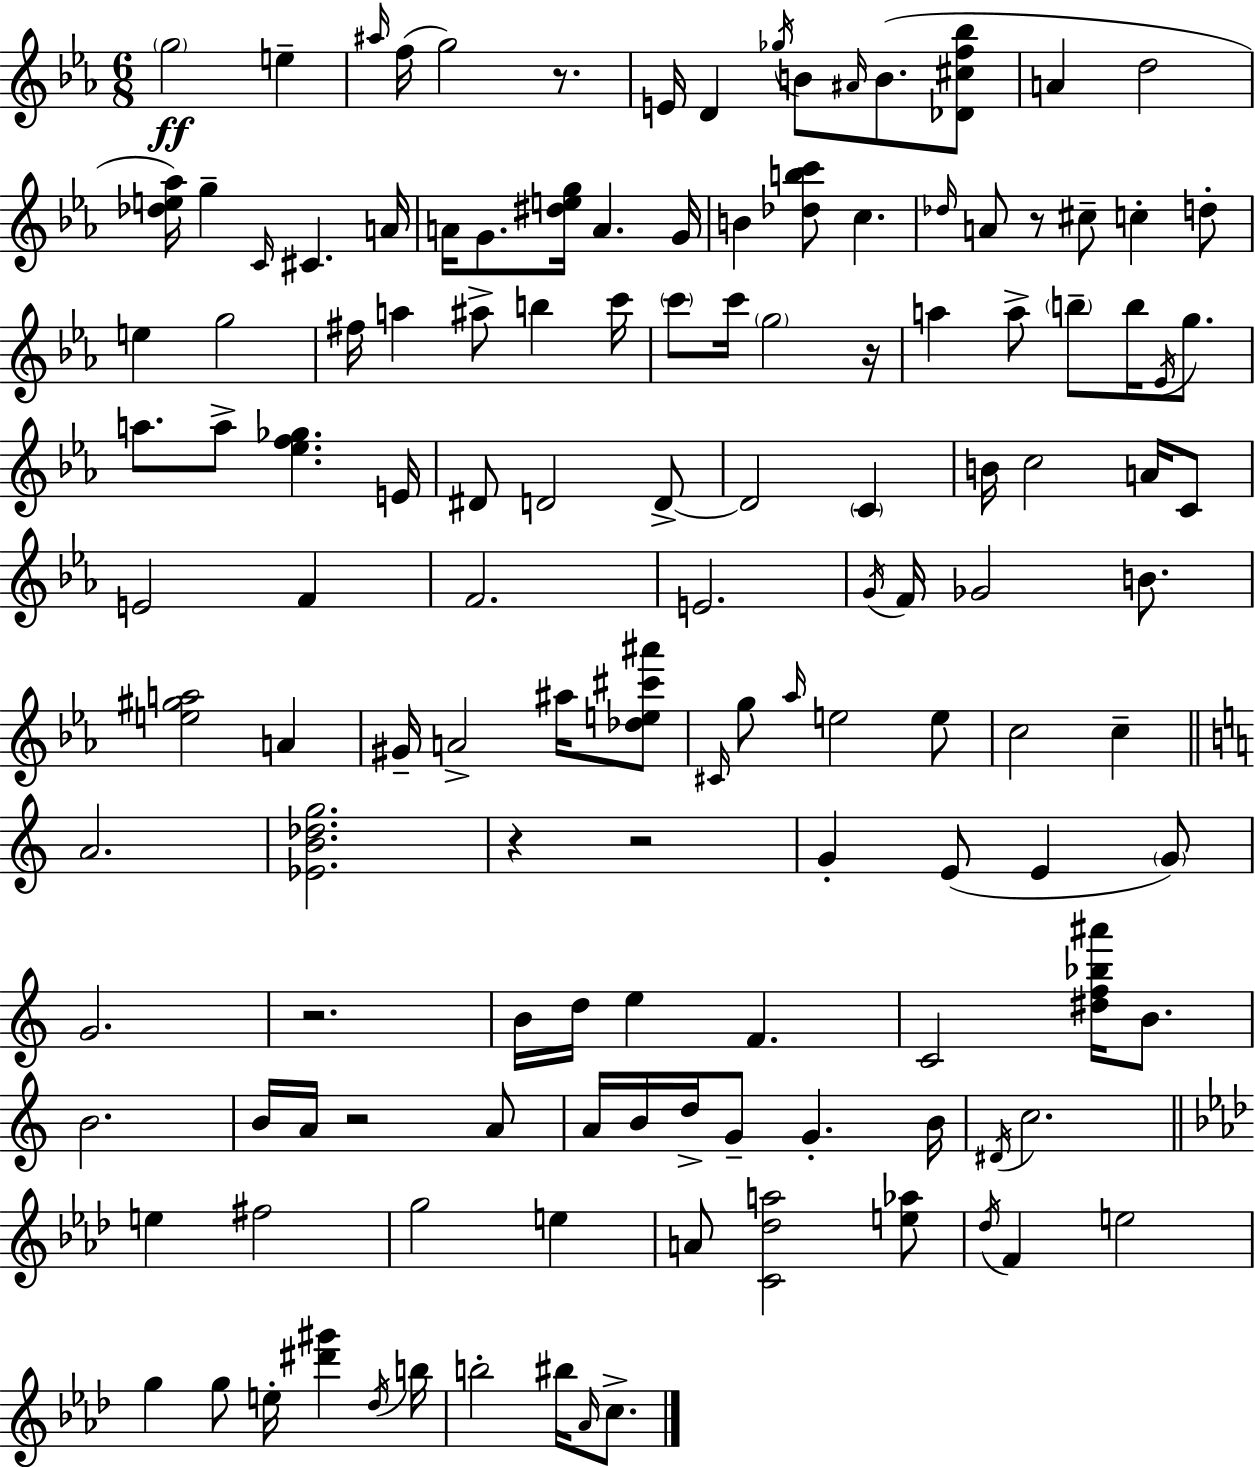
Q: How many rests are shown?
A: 7